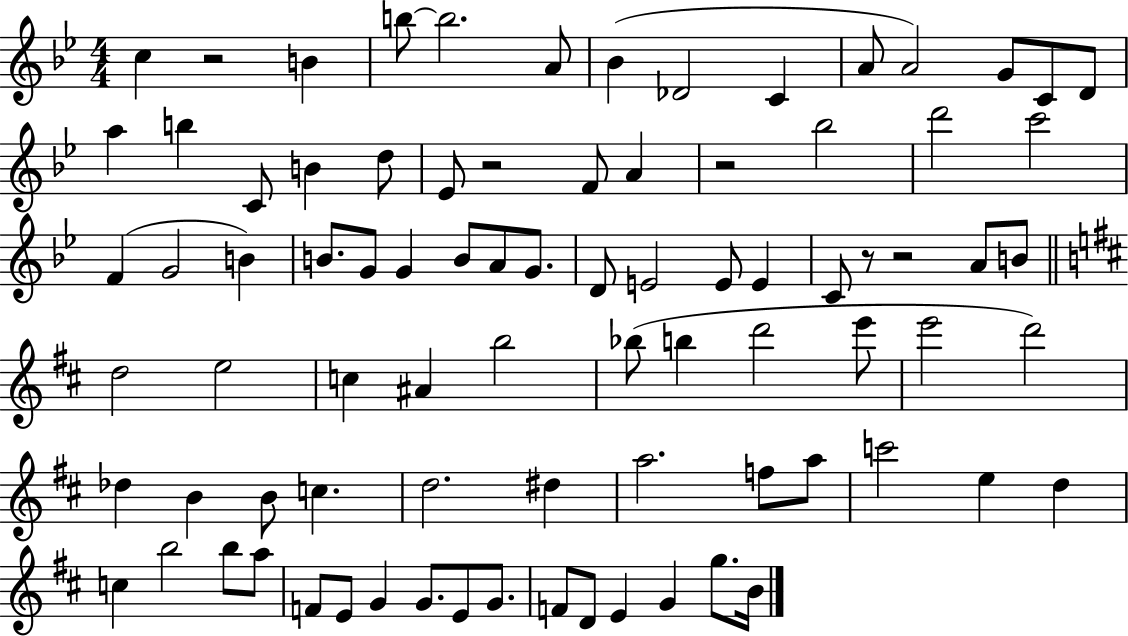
C5/q R/h B4/q B5/e B5/h. A4/e Bb4/q Db4/h C4/q A4/e A4/h G4/e C4/e D4/e A5/q B5/q C4/e B4/q D5/e Eb4/e R/h F4/e A4/q R/h Bb5/h D6/h C6/h F4/q G4/h B4/q B4/e. G4/e G4/q B4/e A4/e G4/e. D4/e E4/h E4/e E4/q C4/e R/e R/h A4/e B4/e D5/h E5/h C5/q A#4/q B5/h Bb5/e B5/q D6/h E6/e E6/h D6/h Db5/q B4/q B4/e C5/q. D5/h. D#5/q A5/h. F5/e A5/e C6/h E5/q D5/q C5/q B5/h B5/e A5/e F4/e E4/e G4/q G4/e. E4/e G4/e. F4/e D4/e E4/q G4/q G5/e. B4/s